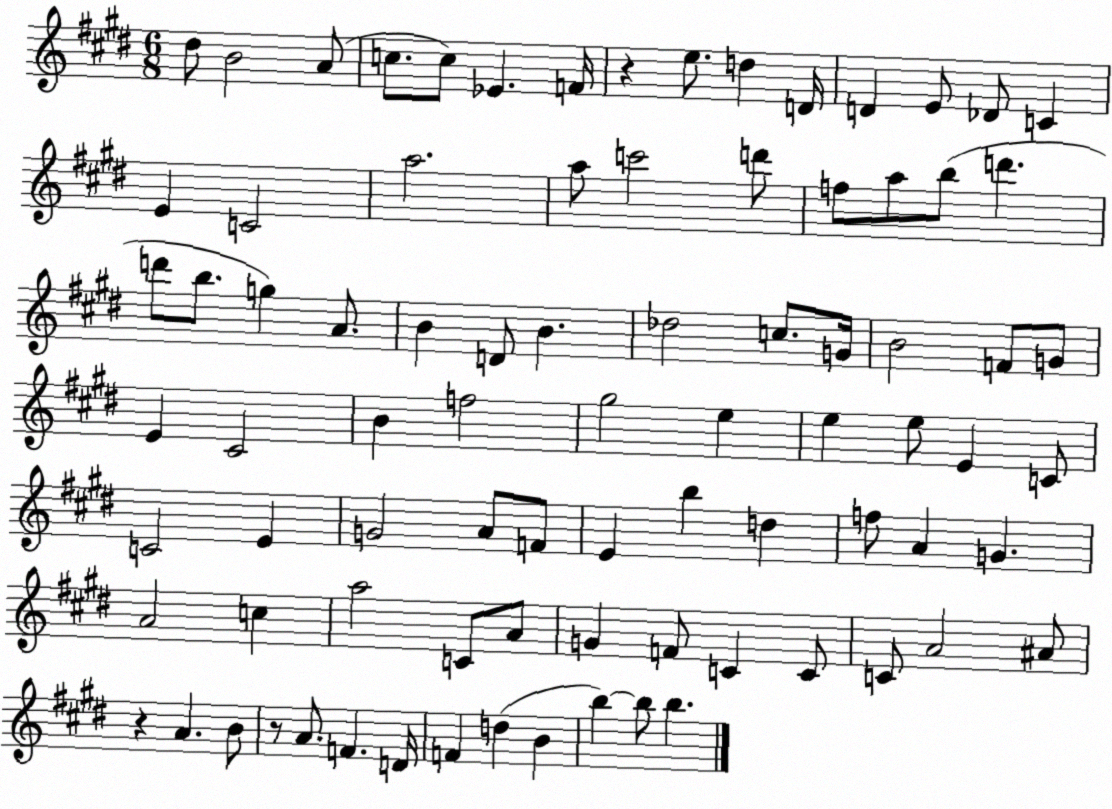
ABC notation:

X:1
T:
M:6/8
L:1/8
K:E
d B4 (A | =c3/2 =c) _E3 =F/2 | z2 e3/2 =d2 =D/2 | =D2 E _D =C2 |
E2 =C4 | a6 | a =c'4 =d' | =f a (b =d'3 |
=d' b3/2 =g2) A3/2 | B2 =D B3 | _d4 =c3/2 =G/2 | B4 =F =G |
E2 C4 | B2 =f4 | g4 e2 | e2 e E2 =C |
=C4 E2 | =G4 A =F | E2 b2 =d2 | =f A2 =G3 |
A4 =c2 | a4 =C A | =G2 =F =C2 =C | =C A4 ^A |
z2 A3 B | z A3/2 =F3 =D/2 | =F2 (=d2 B2 | b2-) b b3 |]